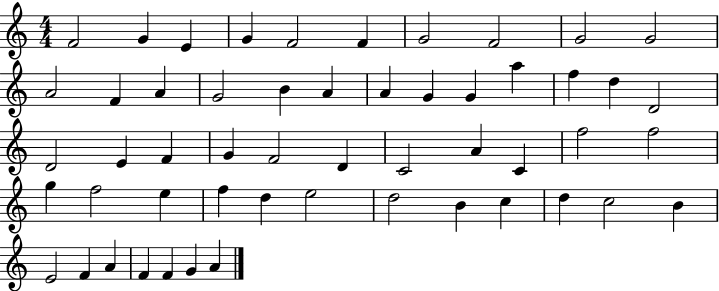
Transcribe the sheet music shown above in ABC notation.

X:1
T:
M:4/4
L:1/8
K:C
F4 G2 E2 | G2 F4 F2 | G4 F4 | G4 G4 |
A4 F2 A2 | G4 B2 A2 | A2 G2 G2 a2 | f2 d2 D4 |
D4 E2 F2 | G2 F4 D2 | C4 A2 C2 | f4 f4 |
g2 f4 e2 | f2 d2 e4 | d4 B2 c2 | d2 c4 B2 |
E4 F2 A2 | F2 F2 G2 A2 |]